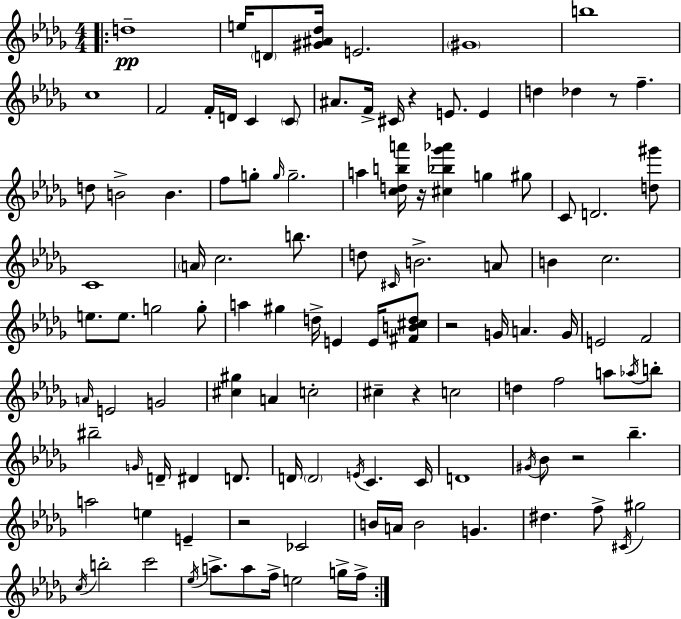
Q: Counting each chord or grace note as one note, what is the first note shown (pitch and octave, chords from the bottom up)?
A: D5